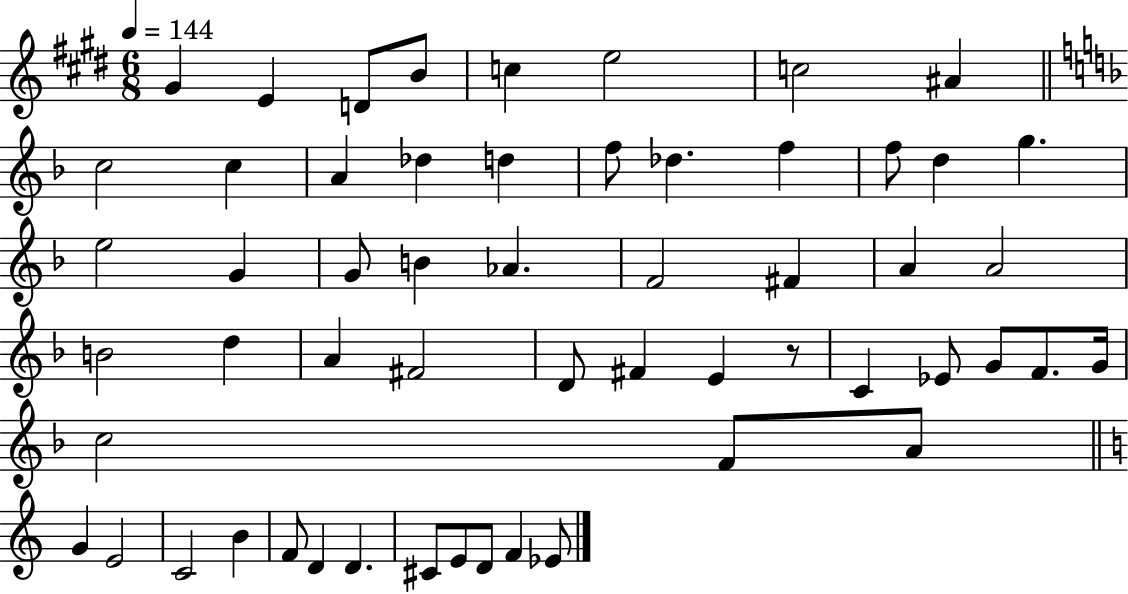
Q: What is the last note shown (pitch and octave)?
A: Eb4